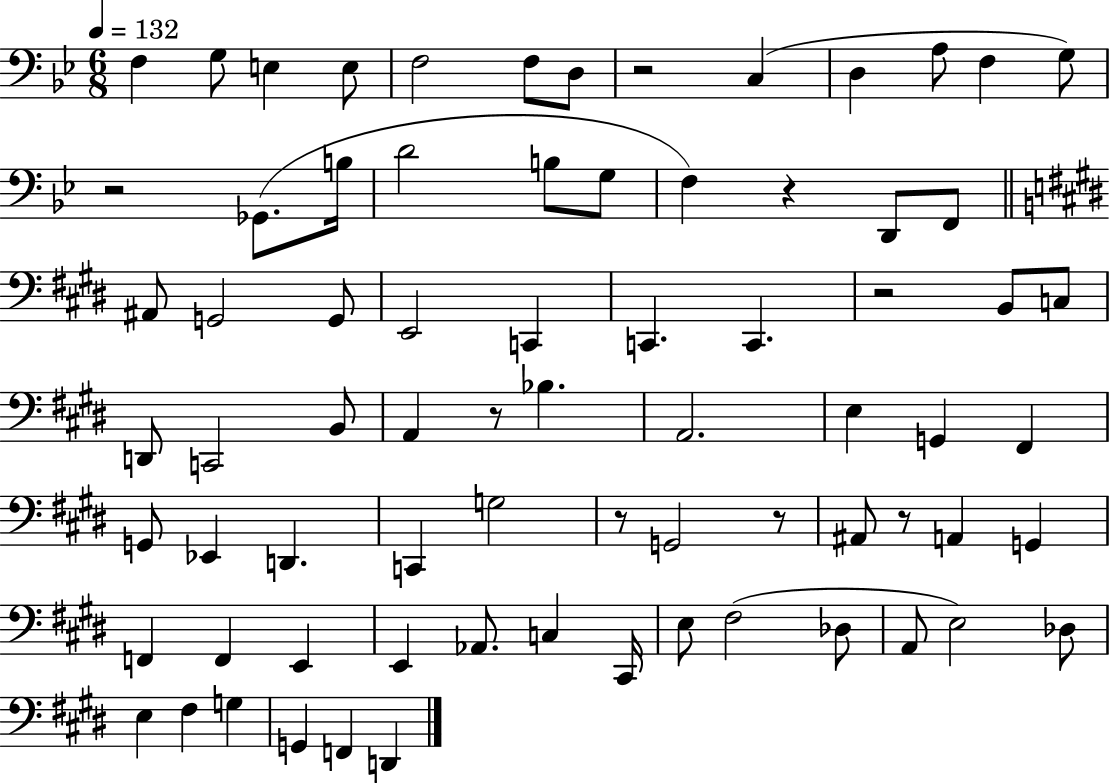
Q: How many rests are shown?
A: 8